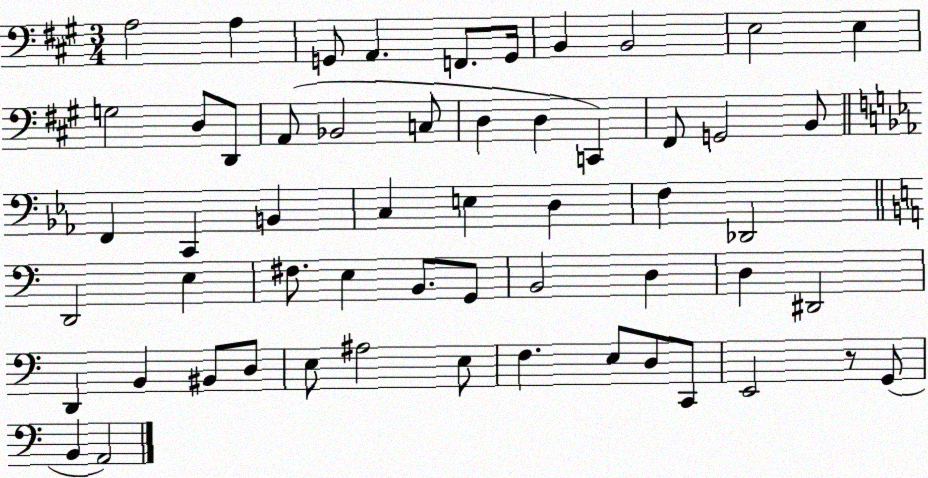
X:1
T:
M:3/4
L:1/8
K:A clef=bass
A,4 A,2 | =G,, A,,3 =F,,3/2 =G,,/2 | B,,2 B,,4 | E,4 E,2 |
=G,4 D, D,, | (A,, _B,,4 =C, | D,2 D,2 =C,,2) | F,, =G,,4 B,, ||
K:Eb clef=bass
F,,2 C,,2 =B,,2 | C,2 =E,2 D,2 | F,2 _D,,4 ||
K:Am clef=bass
D,,4 E,2 | ^F,3/2 E,2 B,,3/2 G,, | B,,4 D,2 | D,2 ^D,,4 |
D,,2 B,,2 ^B,, D, | E, ^A,4 E, | F,3 E, D, C,, | E,,4 z (G,, |
B,,2 A,,4) |]